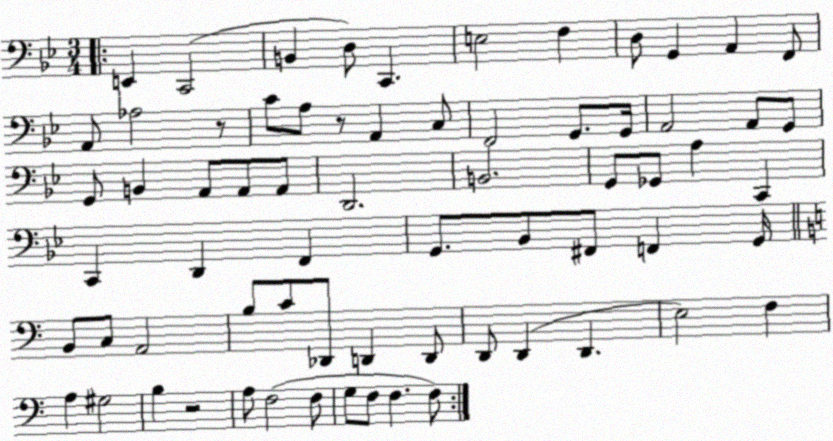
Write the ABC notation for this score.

X:1
T:
M:3/4
L:1/8
K:Bb clef=bass
|: =E,,2 (C,,4 | =B,,2 D,) C,,3 | =E,4 F,2 | D, G,,2 A,,2 F,, |
A,, _A,4 z | C A, z A,,2 C, | F,,4 G,,3/2 G,,/2 | A,,4 A,, G,, |
G,, =B,,2 A,, A,, A,, | D,,6 | =B,,6 | G,, _G,, A,2 C,,2 |
C,,2 D,,2 F,,2 | G,,3/2 B,, ^F,, =F,,2 G,,/2 ||
K:C clef=bass
B,, C, A,,4 | B, C _D,, =D,,2 =D,, | D,, (D,,2 D,,3 | E,4) F,2 |
A,2 ^G,4 | B,2 z4 | A, (F,4 F, | G, F, F,3 F,) :|